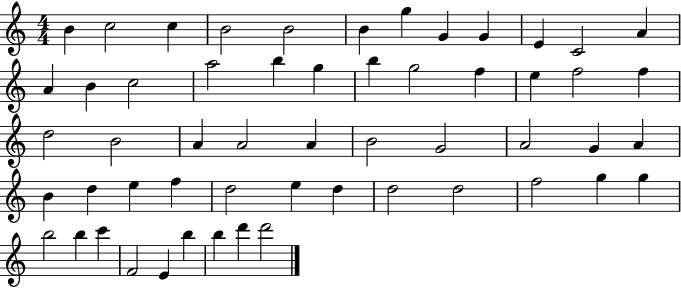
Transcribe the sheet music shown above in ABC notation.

X:1
T:
M:4/4
L:1/8
K:C
B2 c4 c2 | B4 B4 | B2 g2 G2 G2 | E2 C4 A2 |
A2 B2 c4 | a4 b2 g2 | b2 g4 f2 | e2 f4 f2 |
d4 B4 | A2 A4 A2 | B4 G4 | A4 G2 A2 |
B2 d2 e2 f2 | d4 e2 d2 | d4 d4 | f4 g2 g2 |
b4 b2 c'2 | F4 E2 b2 | b2 d'2 d'4 |]